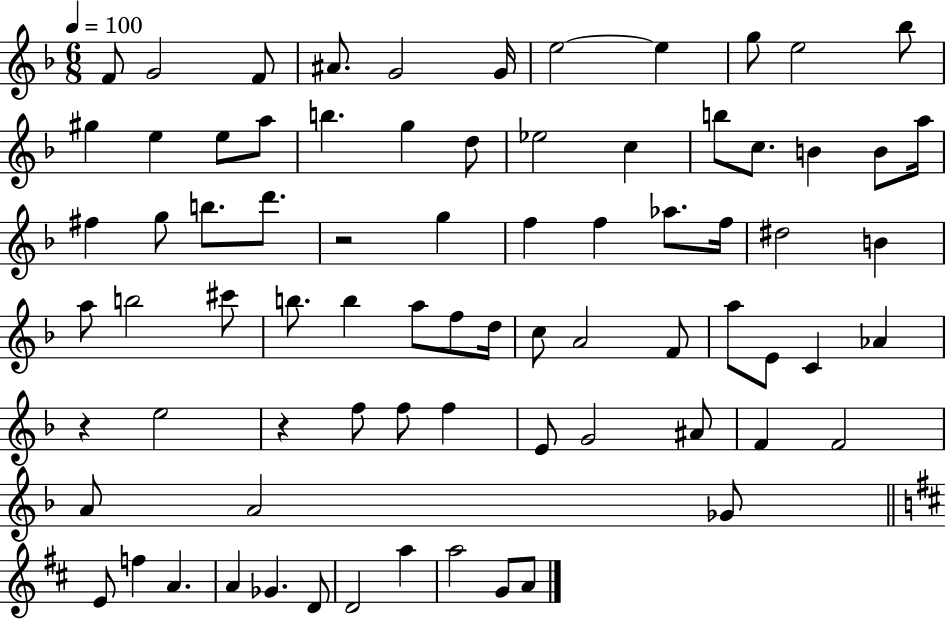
X:1
T:
M:6/8
L:1/8
Q:1/4=100
K:F
F G4 F | ^A3/2 G4 G/2 | e4- e2 | g e4 b |
^g2 e2 e a | =b3 g2 d | _e4 c2 | =b c3/2 =B2 =B a/2 |
^f2 g =b3/2 d'3/2 | z4 g2 | f2 f2 _a3/2 f/2 | ^d4 =B2 |
a =b4 ^c' | =b3/2 =b2 a f d/2 | c A4 F | a E C2 _A2 |
z2 e4 | z2 f f f2 | E G4 ^A | F2 F4 |
A A4 _G ||
K:D
E =f2 A3 | A2 _G3 D | D4 a2 | a4 G A |]